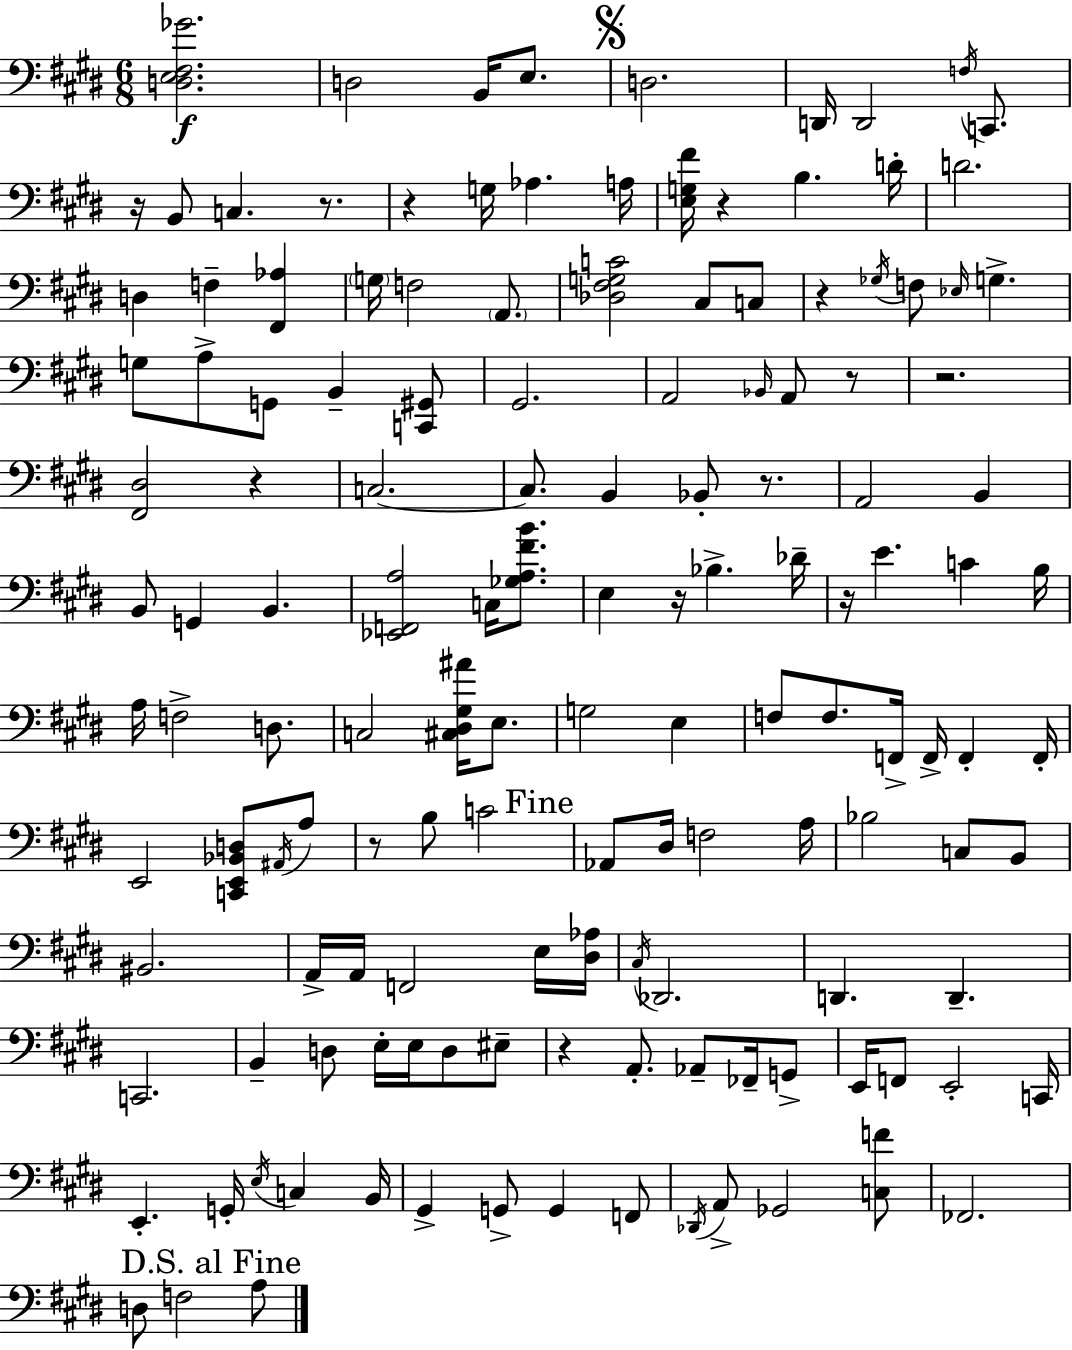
X:1
T:
M:6/8
L:1/8
K:E clef=bass
!f![=D,E,F,_G]6 | =D,4 B,,/2 E,3/2 !segno!| =D,6 | =D,,/2 =D,,4 {/=F,/2} =C,,3/2 |
z/2 B,, =C,3 z3/2 | z2 =G,/2 _A,3 =A,/2 | [E,=G,F]/2 z2 B,3 .=D/2 | =D6 |
=D,2 !tenuto!=F,2 [^F,,_A,]2 | =G,/2 =F,4 A,,3/2 | [_D,F,=G,=C]4 ^C, =C, | z2 {/_G,/2} =F, {_E,/2} !accent!=G,3 |
=G, !accent!A, =G,, !tenuto!B,,2 [=C,,^G,,] | G,,6 | A,,4 {_B,,/2} A,, z | z6 |
[F,,D,]4 z2 | =C,6- | =C,3/2 B,,2 ._B,, z3/2 | A,,4 B,,2 |
B,, =G,,2 B,,3 | [_E,,=F,,A,]4 =C,/2 [_G,A,^FB]3/2 | E,2 z/2 !accent!_B,3 !tenuto!_D/2 | z/2 E3 =C2 B,/2 |
A,/2 !accent!=F,4 =D,3/2 | =C,4 [^C,D,G,^A]/2 E,3/2 | =G,4 E,2 | =F, =F,3/2 !accent!=F,,/2 !accent!=F,,/2 .=F,,2 .=F,,/2 |
E,,4 [=C,,E,,_B,,=D,] {/^A,,/2} =A, | z B, =C4 "^Fine"| _A,, D,/2 =F,4 =A,/2 | _B,4 =C, =B,, |
^B,,6 | !accent!A,,/2 A,,/2 =F,,4 E,/2 [D,_A,]/2 | {/C,/2} _D,,6 | =D,,3 !tenuto!=D,,3 |
=C,,6 | !tenuto!B,,2 =D, .E,/2 E,/2 =D, !tenuto!^E, | z2 .A,,3/2 !tenuto!_A,, !tenuto!_F,,/2 !accent!=G,, | E,,/2 =F,, .E,,4 =C,,/2 |
.E,,3 .=G,,/2 {/E,/2} =C,2 B,,/2 | !accent!G,,2 !accent!=G,, =G,,2 =F,, | {/_D,,/2} !accent!A,, _G,,4 [=C,=F] | _F,,6 |
=D, =F,4 A, "^D.S. al Fine"|]